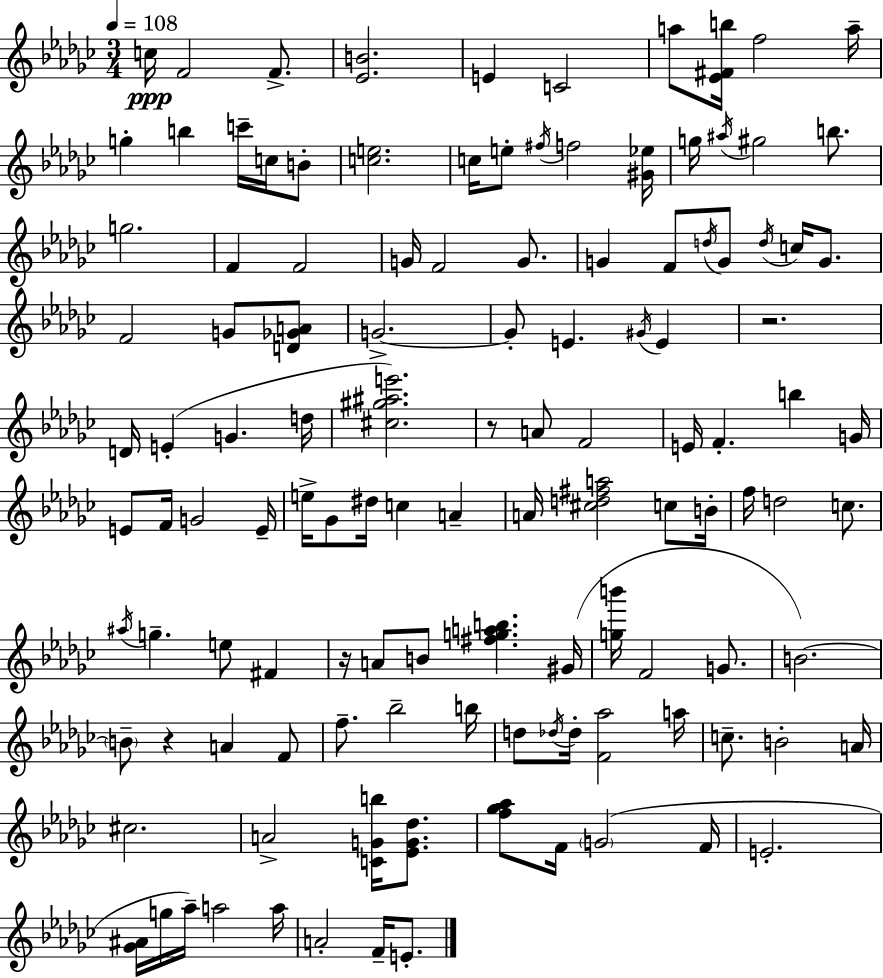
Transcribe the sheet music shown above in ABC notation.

X:1
T:
M:3/4
L:1/8
Q:1/4=108
K:Ebm
!ppp!=c/2 F4 !accent!F3/2 | [E=B]6 | =E2 =C4 | =a [E^F=b]/2 =f4 !tenuto!=a/2 |
.=g2 =b2 !tenuto!=c'/2 =c/2 .=B | [=c=e]6 | =c/2 .=e {/^f/2} =f4 [^G_e]/2 | =g/2 {/^a/2} ^g4 =b3/2 |
=g6 | F2 F4 | =G/2 F4 =G3/2 | =G2 F {/=d/2} =G {/=d/2} =c/2 =G3/2 |
F4 =G [=D_G=A] | !accent!=G6- | .=G =E3 {/^G/2} =E2 | z6 |
=D/2 (.=E2 =G3 =d/2 | [^c^g^a=e']6) | z =A F4 | =E/2 .F3 =b2 =G/2 |
=E F/2 =G4 !tenuto!=E/2 | !accent!=e/2 G ^d/2 =c2 !tenuto!=A2 | =A/2 [^c=d^f=a]4 =c .=B/2 | f/2 =d4 =c3/2 |
{/^a/2} !tenuto!=g3 =e ^F2 | z/2 =A =B [^f=g=a=b]3 (^G/2 | [=g=b']/2 F4 =G3/2 | =B6-) |
!tenuto!=B z2 =A2 F | !tenuto!f3/2 !tenuto!b4 =b/2 | =d {/_d/2} ._d/2 [Fa]4 =a/2 | !tenuto!=c3/2 .=B4 =A/2 |
^c6 | !accent!=A4 [=C=G=b]/2 [E=Gd]3/2 | [fga] F/2 (=G4 F/2 | .=E6 |
[G^A]/2 =g/2 !tenuto!_a/2) =a4 =a/2 | .=A4 !tenuto!F/2 .=E3/2 |]